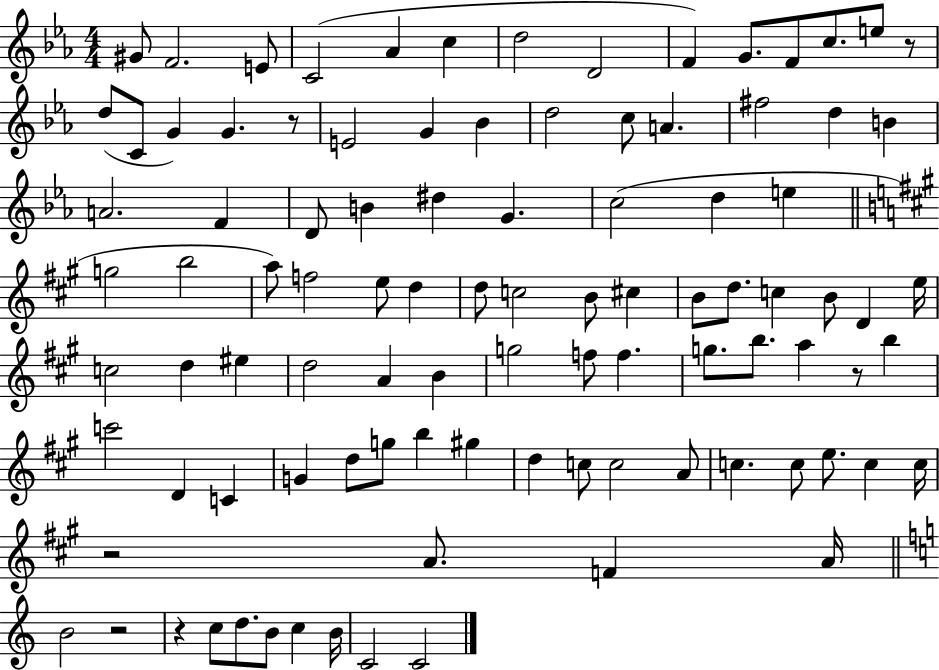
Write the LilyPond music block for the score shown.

{
  \clef treble
  \numericTimeSignature
  \time 4/4
  \key ees \major
  gis'8 f'2. e'8 | c'2( aes'4 c''4 | d''2 d'2 | f'4) g'8. f'8 c''8. e''8 r8 | \break d''8( c'8 g'4) g'4. r8 | e'2 g'4 bes'4 | d''2 c''8 a'4. | fis''2 d''4 b'4 | \break a'2. f'4 | d'8 b'4 dis''4 g'4. | c''2( d''4 e''4 | \bar "||" \break \key a \major g''2 b''2 | a''8) f''2 e''8 d''4 | d''8 c''2 b'8 cis''4 | b'8 d''8. c''4 b'8 d'4 e''16 | \break c''2 d''4 eis''4 | d''2 a'4 b'4 | g''2 f''8 f''4. | g''8. b''8. a''4 r8 b''4 | \break c'''2 d'4 c'4 | g'4 d''8 g''8 b''4 gis''4 | d''4 c''8 c''2 a'8 | c''4. c''8 e''8. c''4 c''16 | \break r2 a'8. f'4 a'16 | \bar "||" \break \key c \major b'2 r2 | r4 c''8 d''8. b'8 c''4 b'16 | c'2 c'2 | \bar "|."
}